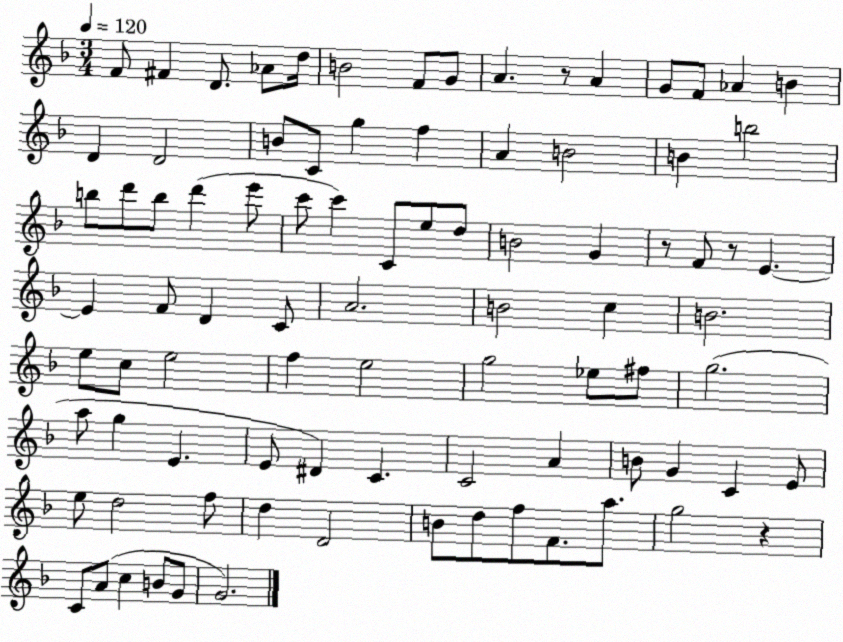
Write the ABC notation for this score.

X:1
T:
M:3/4
L:1/8
Q:1/4=120
K:F
F ^F2 D3/2 _A d/2 | =B4 F G | A3 z A2 | G F _A2 =B2 |
D2 D4 | =B C g2 f2 | A2 =B4 | =B2 =b4 |
=b d' =b (d'2 e' | c' c'2) C e d | =B4 G2 | z F z E3- |
E2 F D2 C | A6 | =B4 c2 | =B6 |
e c e4 | f2 e4 | g4 _e ^f | (g6 |
a g2 E3 | E ^D2) C3 | C4 A2 | =B G2 C2 E |
e d4 f | d2 D4 | =B d f F3/2 a3/2 | g4 z2 |
C (A c2 =B G | G6) |]